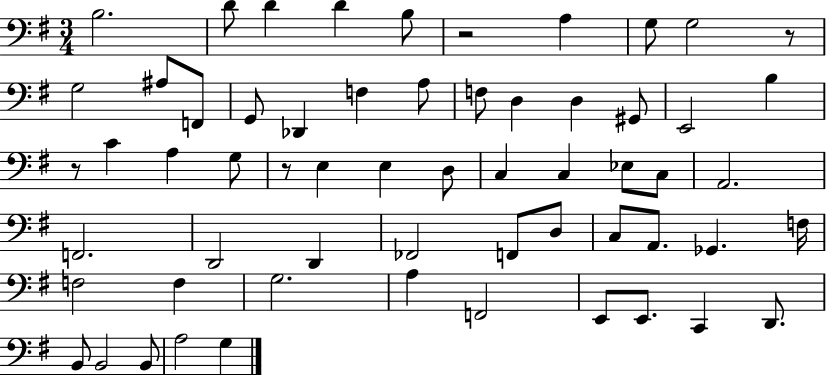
{
  \clef bass
  \numericTimeSignature
  \time 3/4
  \key g \major
  b2. | d'8 d'4 d'4 b8 | r2 a4 | g8 g2 r8 | \break g2 ais8 f,8 | g,8 des,4 f4 a8 | f8 d4 d4 gis,8 | e,2 b4 | \break r8 c'4 a4 g8 | r8 e4 e4 d8 | c4 c4 ees8 c8 | a,2. | \break f,2. | d,2 d,4 | fes,2 f,8 d8 | c8 a,8. ges,4. f16 | \break f2 f4 | g2. | a4 f,2 | e,8 e,8. c,4 d,8. | \break b,8 b,2 b,8 | a2 g4 | \bar "|."
}